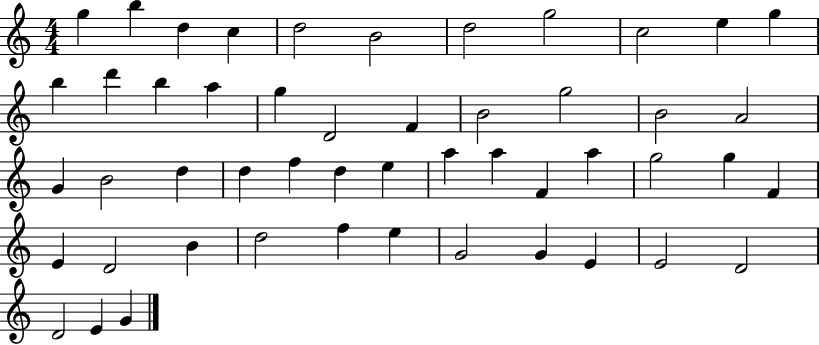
G5/q B5/q D5/q C5/q D5/h B4/h D5/h G5/h C5/h E5/q G5/q B5/q D6/q B5/q A5/q G5/q D4/h F4/q B4/h G5/h B4/h A4/h G4/q B4/h D5/q D5/q F5/q D5/q E5/q A5/q A5/q F4/q A5/q G5/h G5/q F4/q E4/q D4/h B4/q D5/h F5/q E5/q G4/h G4/q E4/q E4/h D4/h D4/h E4/q G4/q